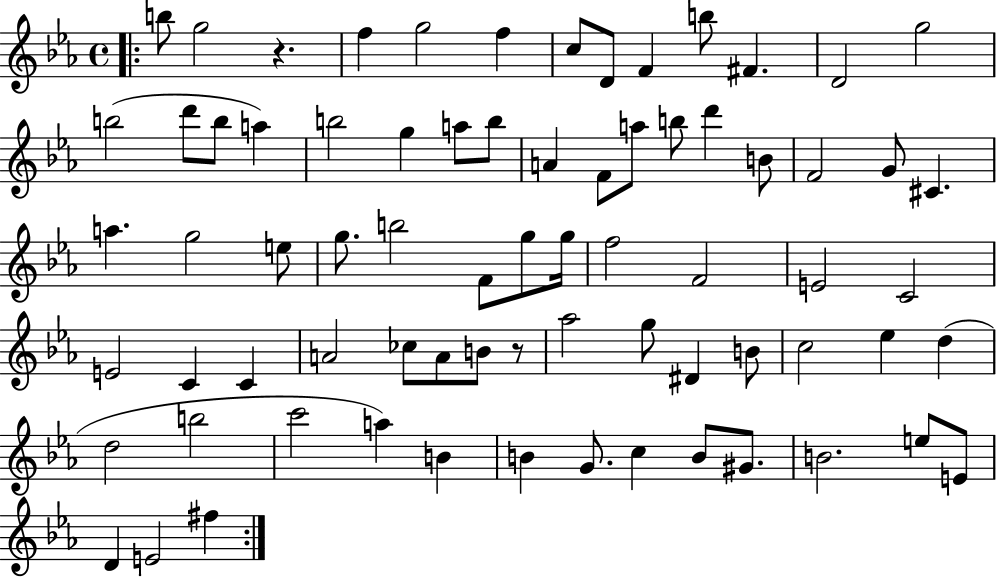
B5/e G5/h R/q. F5/q G5/h F5/q C5/e D4/e F4/q B5/e F#4/q. D4/h G5/h B5/h D6/e B5/e A5/q B5/h G5/q A5/e B5/e A4/q F4/e A5/e B5/e D6/q B4/e F4/h G4/e C#4/q. A5/q. G5/h E5/e G5/e. B5/h F4/e G5/e G5/s F5/h F4/h E4/h C4/h E4/h C4/q C4/q A4/h Cb5/e A4/e B4/e R/e Ab5/h G5/e D#4/q B4/e C5/h Eb5/q D5/q D5/h B5/h C6/h A5/q B4/q B4/q G4/e. C5/q B4/e G#4/e. B4/h. E5/e E4/e D4/q E4/h F#5/q